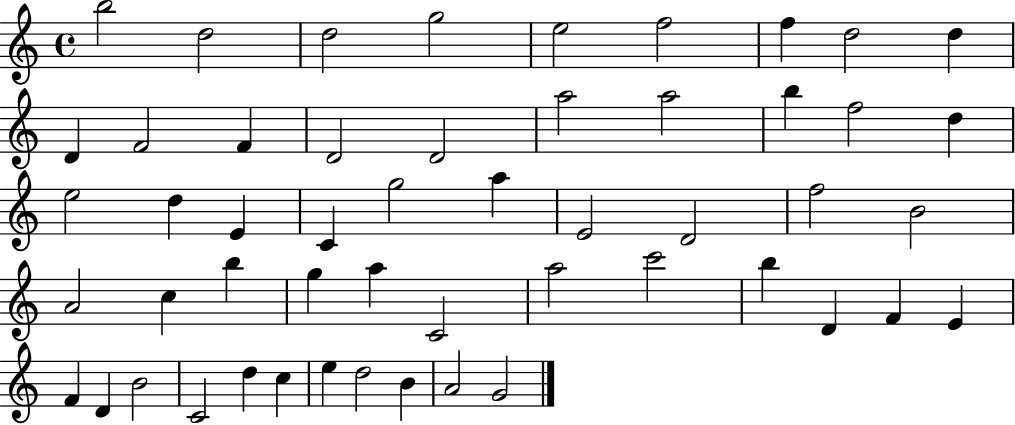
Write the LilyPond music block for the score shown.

{
  \clef treble
  \time 4/4
  \defaultTimeSignature
  \key c \major
  b''2 d''2 | d''2 g''2 | e''2 f''2 | f''4 d''2 d''4 | \break d'4 f'2 f'4 | d'2 d'2 | a''2 a''2 | b''4 f''2 d''4 | \break e''2 d''4 e'4 | c'4 g''2 a''4 | e'2 d'2 | f''2 b'2 | \break a'2 c''4 b''4 | g''4 a''4 c'2 | a''2 c'''2 | b''4 d'4 f'4 e'4 | \break f'4 d'4 b'2 | c'2 d''4 c''4 | e''4 d''2 b'4 | a'2 g'2 | \break \bar "|."
}